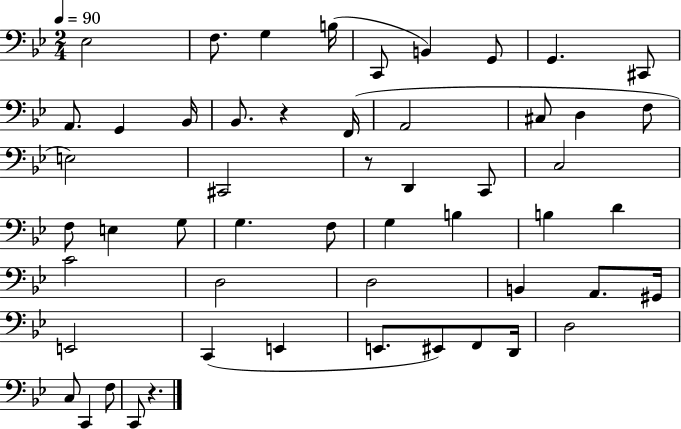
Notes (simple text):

Eb3/h F3/e. G3/q B3/s C2/e B2/q G2/e G2/q. C#2/e A2/e. G2/q Bb2/s Bb2/e. R/q F2/s A2/h C#3/e D3/q F3/e E3/h C#2/h R/e D2/q C2/e C3/h F3/e E3/q G3/e G3/q. F3/e G3/q B3/q B3/q D4/q C4/h D3/h D3/h B2/q A2/e. G#2/s E2/h C2/q E2/q E2/e. E#2/e F2/e D2/s D3/h C3/e C2/q F3/e C2/e R/q.